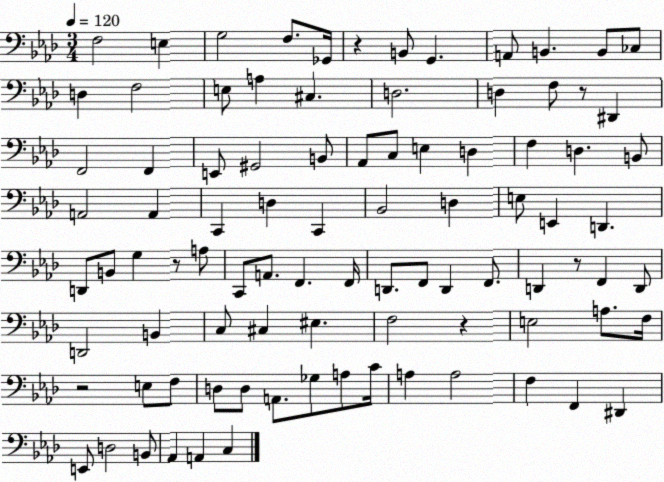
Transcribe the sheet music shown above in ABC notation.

X:1
T:
M:3/4
L:1/8
Q:1/4=120
K:Ab clef=bass
F,4 =E,2 | G,4 F,3/2 _G,,/2 | z2 =B,, G,,3 | =A,, =B,,3 =B,, _C, |
=D,2 F,4 | =E, =A,2 ^C,3 | =D,6 | =D,2 F, z ^D,,2 |
F,,4 F,,2 | =E,, ^G,,4 =B,, | A,, C, =E,2 =D,2 | F,2 =D,3 =B,, |
=A,,4 =A,,2 | C,,2 =D,2 C,,2 | B,,4 =D,2 | =E, =E,,2 =D,,3 |
=D,, =B,, G,2 z =A, | C,, =A,,3/2 F,,3 F,,/2 | =D,,3/2 F,, =D,,2 F,,3/2 | =D,,2 z F,,2 =D,, |
=D,,4 =B,,2 | C, ^C,2 ^E,3 | F,4 z2 | =E,4 =A,3/2 F,/2 |
z4 =E, F, | =D, =D, =A,,3/2 _G, =A, C/2 | =A,2 =A,4 | F,2 F,,2 ^D,,2 |
=E,, =D,4 =B,, | A,,2 =A,,2 C,2 |]